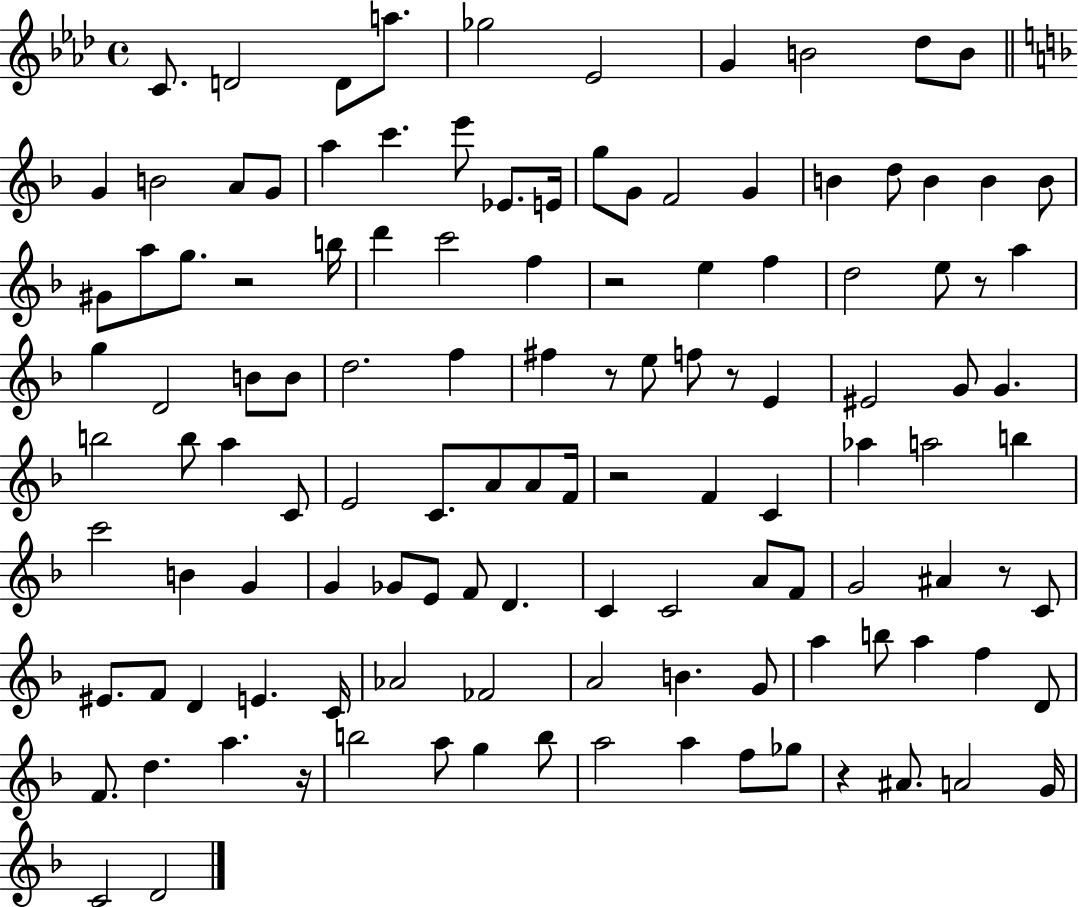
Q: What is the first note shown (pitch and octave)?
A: C4